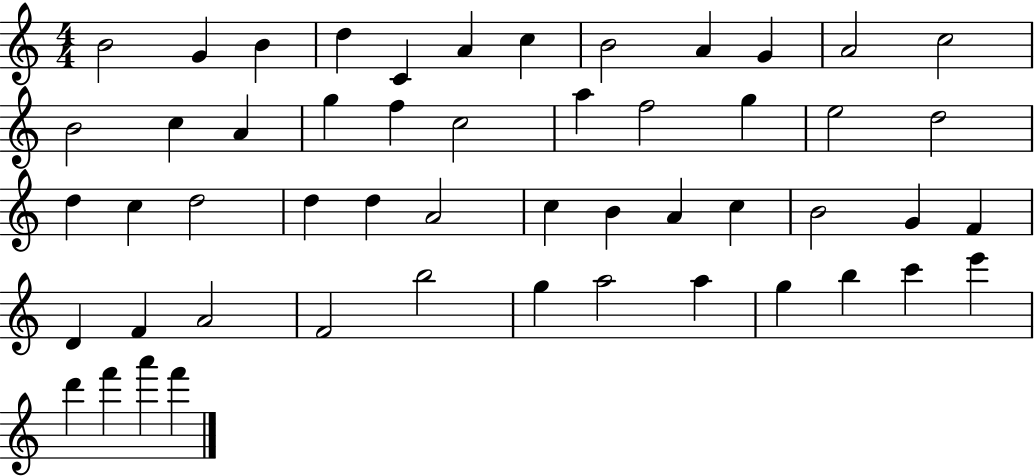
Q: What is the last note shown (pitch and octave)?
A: F6